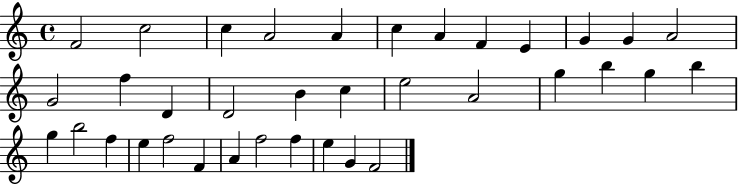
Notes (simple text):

F4/h C5/h C5/q A4/h A4/q C5/q A4/q F4/q E4/q G4/q G4/q A4/h G4/h F5/q D4/q D4/h B4/q C5/q E5/h A4/h G5/q B5/q G5/q B5/q G5/q B5/h F5/q E5/q F5/h F4/q A4/q F5/h F5/q E5/q G4/q F4/h